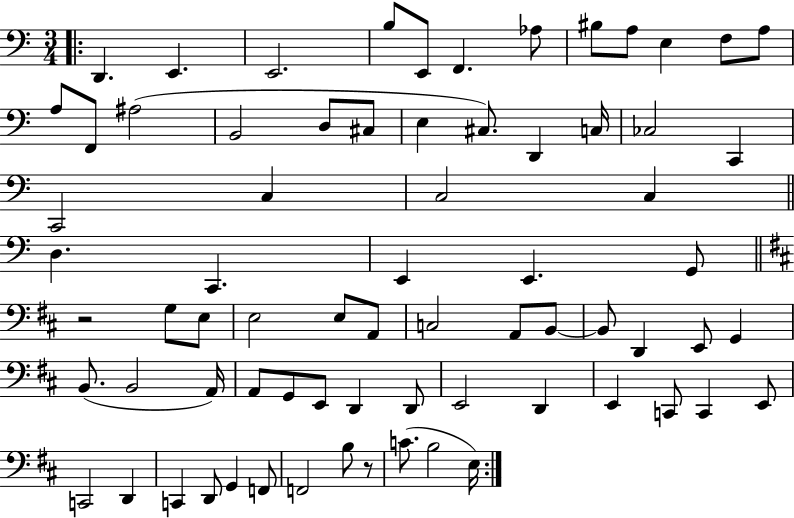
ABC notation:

X:1
T:
M:3/4
L:1/8
K:C clef=bass
|: D,,3 E,,3 | E,,6 | B, E,, F,,3 _A, | ^B, A, E,2 F, A, |
A, F,, (^A,4 | B,,4 D, ^C, | E,2 ^C,3/2) D,,2 =C,/2 | _C,4 =C,,2 |
C,,4 C,2 | C,4 C,2 ||
K:Am clef=bass
D,3 C,,3 | E,,2 E,,3 G,, ||
K:D clef=bass
z4 G, E, | E,4 E, A,, | =C,4 A,, B,,- | B,, D,,2 E,, G,,2 |
(B,,3/2 B,,4 A,,/2) | A,, G,, E,, D,,2 D,, | E,,4 D,,2 | E,,2 =C,, =C,,2 E,, |
=C,,4 D,,2 | =C,,2 D,, G,,2 =F,, | =F,,4 B, z | (=C3/2 B,4 E,/2) :|